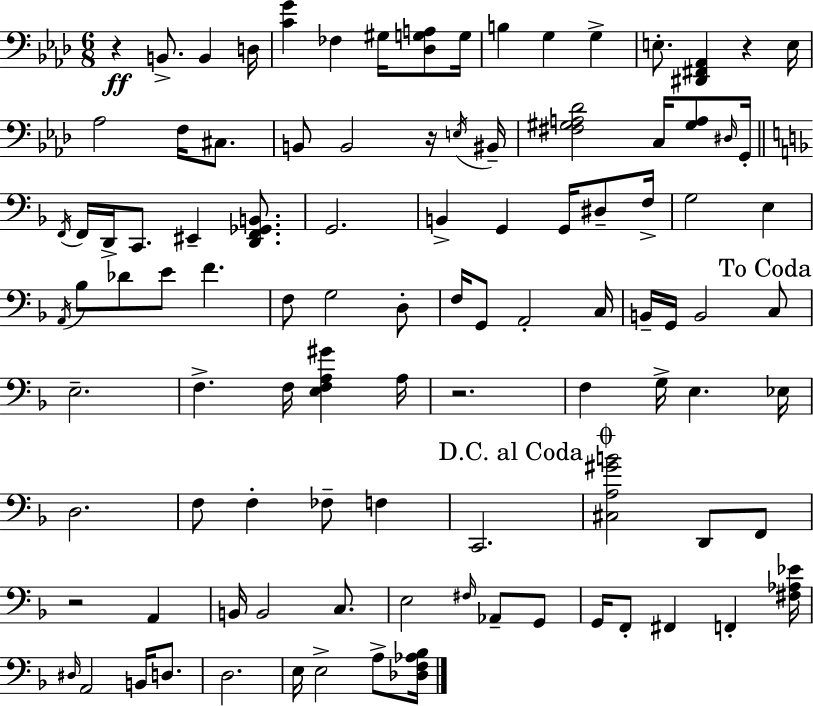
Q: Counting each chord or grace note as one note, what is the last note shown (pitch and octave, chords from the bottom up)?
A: [Db3,F3,Ab3,Bb3]